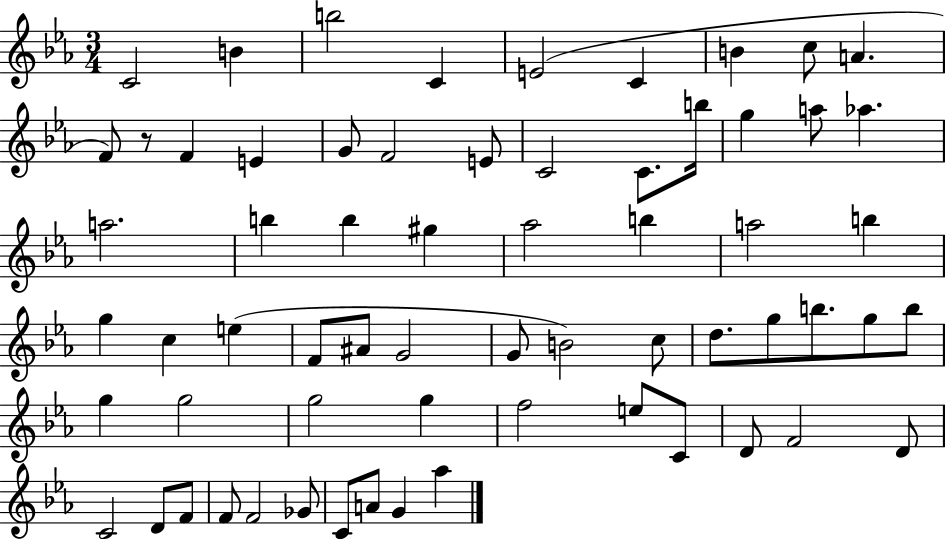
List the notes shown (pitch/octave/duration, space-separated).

C4/h B4/q B5/h C4/q E4/h C4/q B4/q C5/e A4/q. F4/e R/e F4/q E4/q G4/e F4/h E4/e C4/h C4/e. B5/s G5/q A5/e Ab5/q. A5/h. B5/q B5/q G#5/q Ab5/h B5/q A5/h B5/q G5/q C5/q E5/q F4/e A#4/e G4/h G4/e B4/h C5/e D5/e. G5/e B5/e. G5/e B5/e G5/q G5/h G5/h G5/q F5/h E5/e C4/e D4/e F4/h D4/e C4/h D4/e F4/e F4/e F4/h Gb4/e C4/e A4/e G4/q Ab5/q